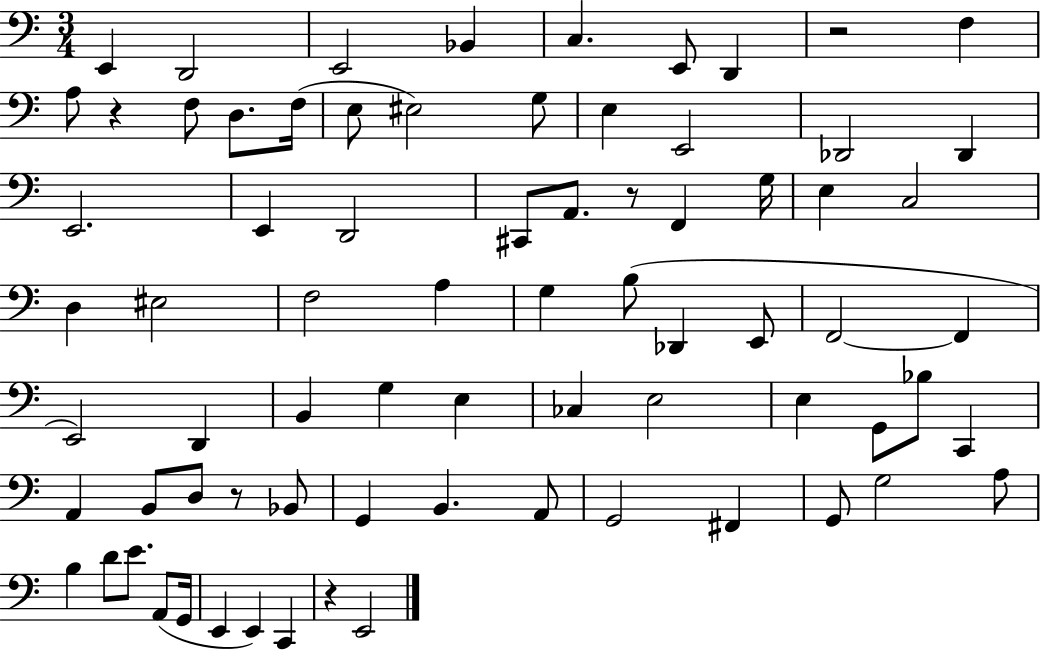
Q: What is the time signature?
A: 3/4